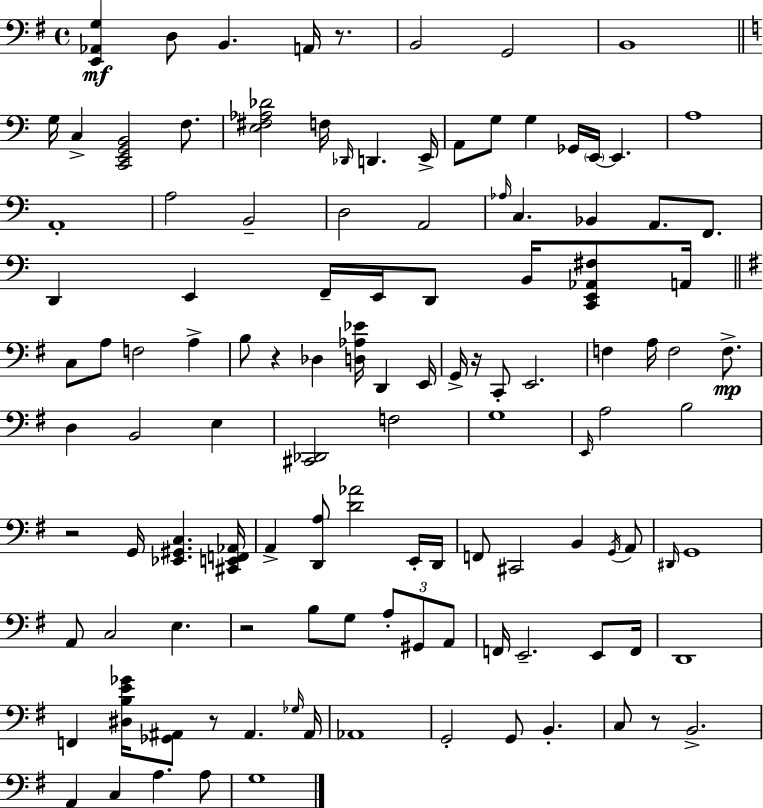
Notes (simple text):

[E2,Ab2,G3]/q D3/e B2/q. A2/s R/e. B2/h G2/h B2/w G3/s C3/q [C2,E2,G2,B2]/h F3/e. [E3,F#3,Ab3,Db4]/h F3/s {Db2/s} D2/q. E2/s A2/e G3/e G3/q Gb2/s E2/s E2/q. A3/w A2/w A3/h B2/h D3/h A2/h {Ab3/s} C3/q. Bb2/q A2/e. F2/e. D2/q E2/q F2/s E2/s D2/e B2/s [C2,E2,Ab2,F#3]/e A2/s C3/e A3/e F3/h A3/q B3/e R/q Db3/q [D3,Ab3,Eb4]/s D2/q E2/s G2/s R/s C2/e E2/h. F3/q A3/s F3/h F3/e. D3/q B2/h E3/q [C#2,Db2]/h F3/h G3/w {E2/s} A3/h B3/h R/h G2/s [Eb2,G#2,C3]/q. [C#2,E2,F2,Ab2]/s A2/q [D2,A3]/e [D4,Ab4]/h E2/s D2/s F2/e C#2/h B2/q {G2/s} A2/e {D#2/s} G2/w A2/e C3/h E3/q. R/h B3/e G3/e 3(A3/e G#2/e A2/e) F2/s E2/h. E2/e F2/s D2/w F2/q [D#3,B3,E4,Gb4]/s [Gb2,A#2]/e R/e A#2/q. {Gb3/s} A#2/s Ab2/w G2/h G2/e B2/q. C3/e R/e B2/h. A2/q C3/q A3/q. A3/e G3/w